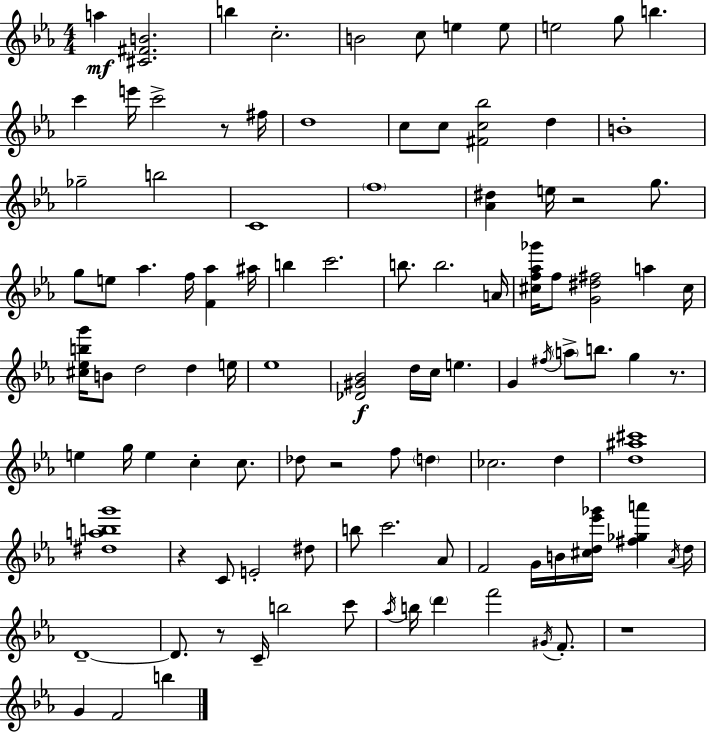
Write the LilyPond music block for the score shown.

{
  \clef treble
  \numericTimeSignature
  \time 4/4
  \key c \minor
  a''4\mf <cis' fis' b'>2. | b''4 c''2.-. | b'2 c''8 e''4 e''8 | e''2 g''8 b''4. | \break c'''4 e'''16 c'''2-> r8 fis''16 | d''1 | c''8 c''8 <fis' c'' bes''>2 d''4 | b'1-. | \break ges''2-- b''2 | c'1 | \parenthesize f''1 | <aes' dis''>4 e''16 r2 g''8. | \break g''8 e''8 aes''4. f''16 <f' aes''>4 ais''16 | b''4 c'''2. | b''8. b''2. a'16 | <cis'' f'' aes'' ges'''>16 f''8 <g' dis'' fis''>2 a''4 cis''16 | \break <cis'' ees'' b'' g'''>16 b'8 d''2 d''4 e''16 | ees''1 | <des' gis' bes'>2\f d''16 c''16 e''4. | g'4 \acciaccatura { fis''16 } \parenthesize a''8-> b''8. g''4 r8. | \break e''4 g''16 e''4 c''4-. c''8. | des''8 r2 f''8 \parenthesize d''4 | ces''2. d''4 | <d'' ais'' cis'''>1 | \break <dis'' a'' b'' g'''>1 | r4 c'8 e'2-. dis''8 | b''8 c'''2. aes'8 | f'2 g'16 b'16 <cis'' d'' ees''' ges'''>16 <fis'' ges'' a'''>4 \acciaccatura { aes'16 } d''16 | \break d'1--~ | d'8. r8 c'16-- b''2 c'''8 | \acciaccatura { aes''16 } b''16 \parenthesize d'''4 f'''2 \acciaccatura { gis'16 } f'8.-. | r1 | \break g'4 f'2 b''4 | \bar "|."
}